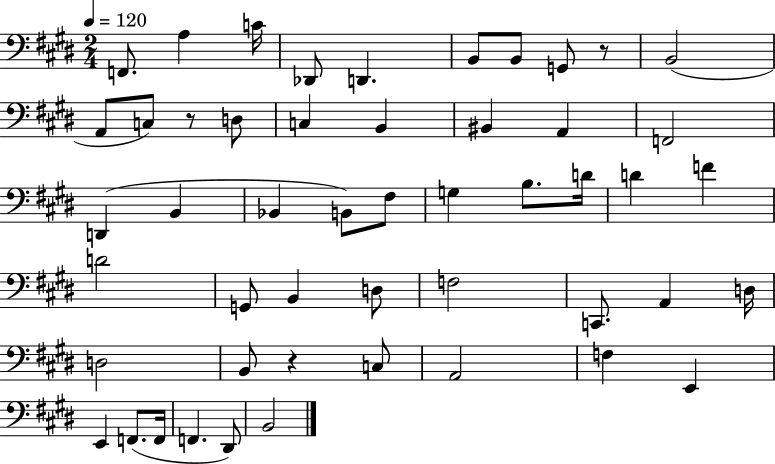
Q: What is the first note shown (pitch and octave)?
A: F2